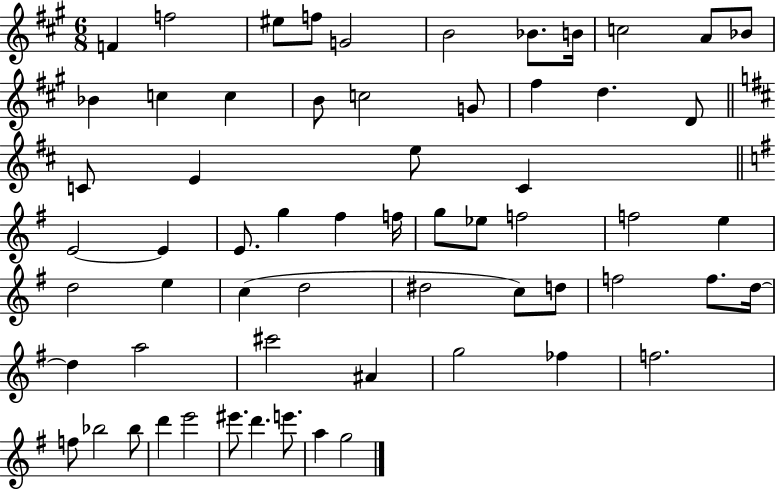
F4/q F5/h E#5/e F5/e G4/h B4/h Bb4/e. B4/s C5/h A4/e Bb4/e Bb4/q C5/q C5/q B4/e C5/h G4/e F#5/q D5/q. D4/e C4/e E4/q E5/e C4/q E4/h E4/q E4/e. G5/q F#5/q F5/s G5/e Eb5/e F5/h F5/h E5/q D5/h E5/q C5/q D5/h D#5/h C5/e D5/e F5/h F5/e. D5/s D5/q A5/h C#6/h A#4/q G5/h Fb5/q F5/h. F5/e Bb5/h Bb5/e D6/q E6/h E#6/e. D6/q. E6/e. A5/q G5/h